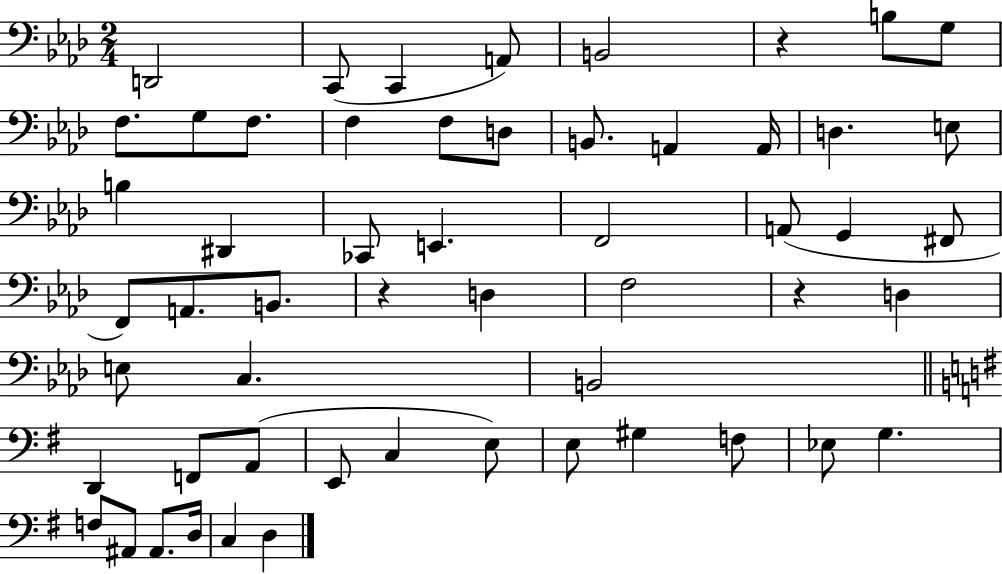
{
  \clef bass
  \numericTimeSignature
  \time 2/4
  \key aes \major
  d,2 | c,8( c,4 a,8) | b,2 | r4 b8 g8 | \break f8. g8 f8. | f4 f8 d8 | b,8. a,4 a,16 | d4. e8 | \break b4 dis,4 | ces,8 e,4. | f,2 | a,8( g,4 fis,8 | \break f,8) a,8. b,8. | r4 d4 | f2 | r4 d4 | \break e8 c4. | b,2 | \bar "||" \break \key g \major d,4 f,8 a,8( | e,8 c4 e8) | e8 gis4 f8 | ees8 g4. | \break f8 ais,8 ais,8. d16 | c4 d4 | \bar "|."
}